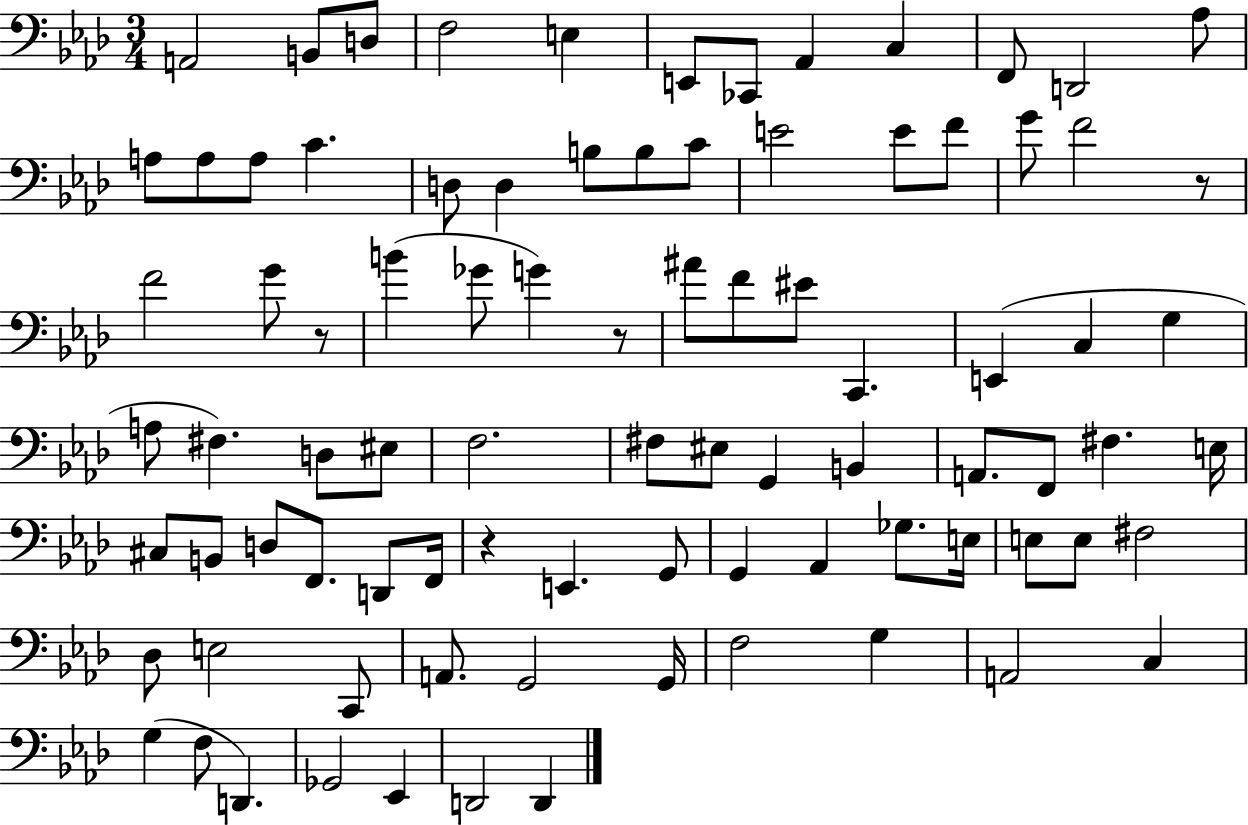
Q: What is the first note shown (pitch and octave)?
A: A2